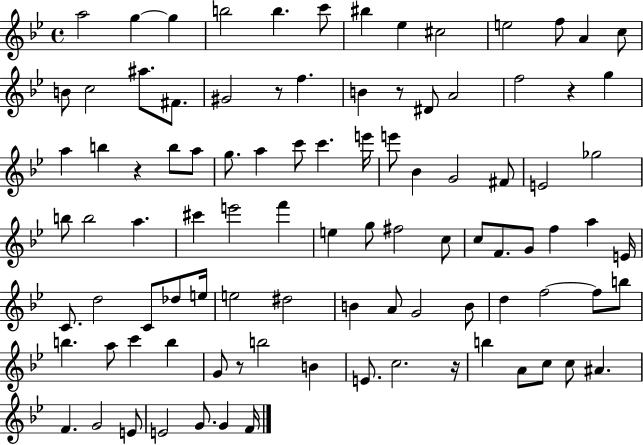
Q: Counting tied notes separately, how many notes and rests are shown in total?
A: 97